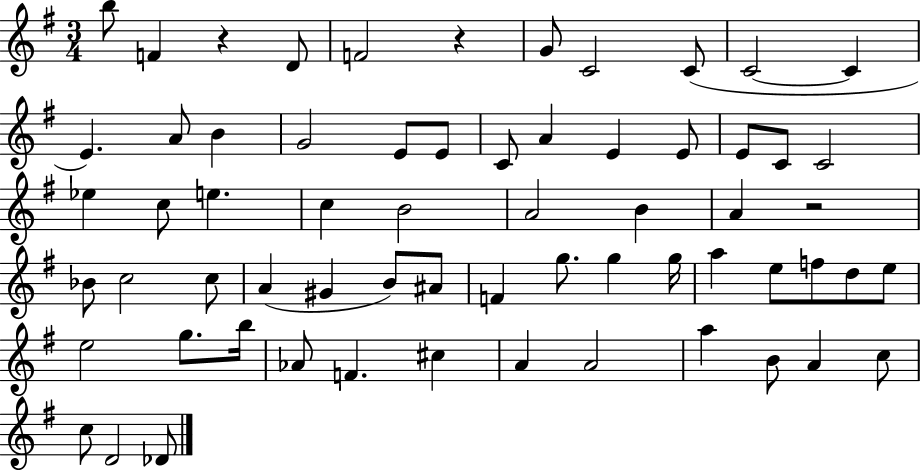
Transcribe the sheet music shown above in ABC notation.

X:1
T:
M:3/4
L:1/8
K:G
b =F2 z2 D | =F4 z2 | G C4 (C | C4- C2 |
E3) A B2 | G4 E E | C A2 E2 E | E C C4 |
_e2 c =e3 | c2 B4 | A4 B2 | A2 z4 |
_B c4 c | (A2 ^G2 B) ^A | =F2 g3/2 g2 g/2 | a2 e =f d e |
e4 g3/2 b/2 | _A =F3 ^c2 | A2 A4 | a2 B A2 c |
c D4 _D |]